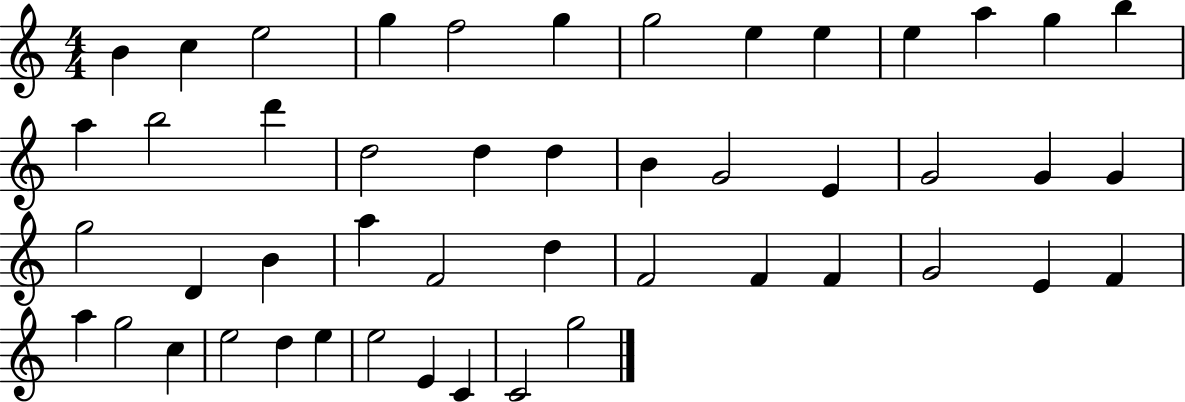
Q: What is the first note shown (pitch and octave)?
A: B4